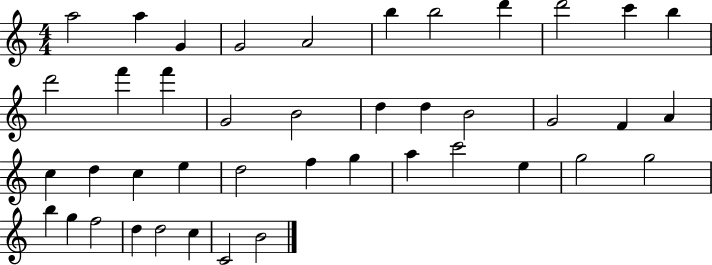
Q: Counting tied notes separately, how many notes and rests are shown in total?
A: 42